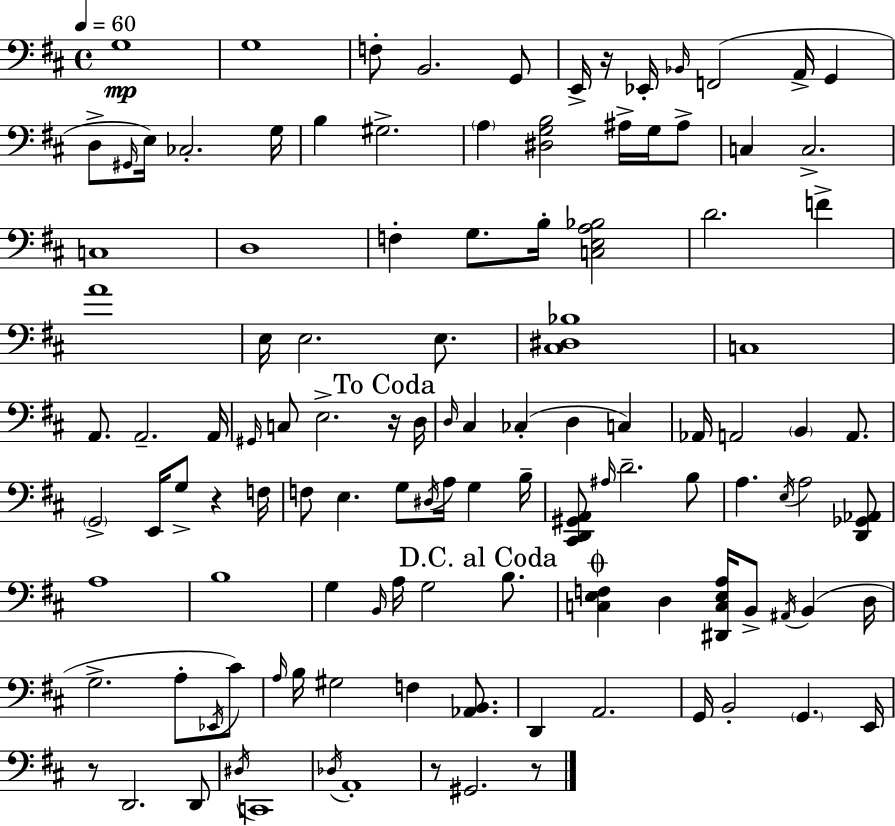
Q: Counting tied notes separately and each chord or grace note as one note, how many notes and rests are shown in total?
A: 116